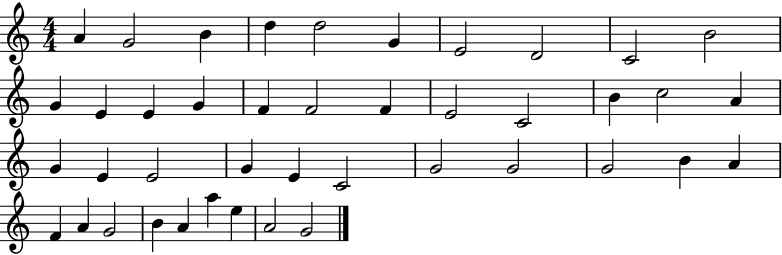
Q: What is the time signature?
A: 4/4